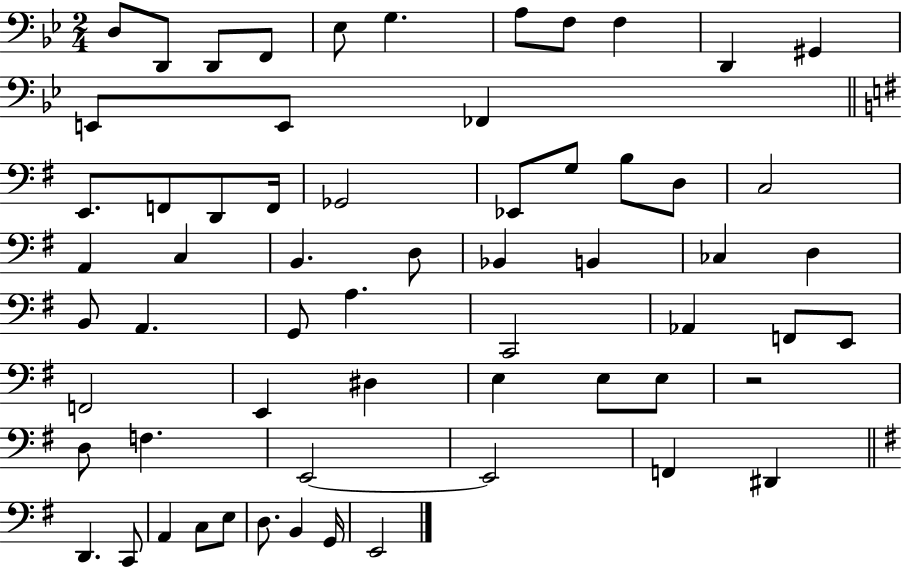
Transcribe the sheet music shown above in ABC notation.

X:1
T:
M:2/4
L:1/8
K:Bb clef=bass
D, D,, D,, F,, | E, G,3 | A, F, F,2 | D,,2 ^G,,2 |
=E,, =E,, _F,,2 ||
K:G clef=bass
E,,3/2 =F,, D,, =F,,/2 | _G,,4 | _E,, G, B, D, | C,4 |
A,,2 C,2 | B,,3 D, | _B,,2 =B,,2 | _C,2 D,2 |
B,, A,,3 | G,, A,3 | C,,4 | _A,,2 =F,, E,, |
=F,,4 | E,,2 ^D,2 | E,2 E, E, | z4 |
D, =F,3 | E,,4- | E,,4 | =F,,2 ^D,,2 ||
K:G clef=bass
D,,3 C,, | A,,2 C, E, | D,3/2 B,,2 G,,/2 | E,,4 |]